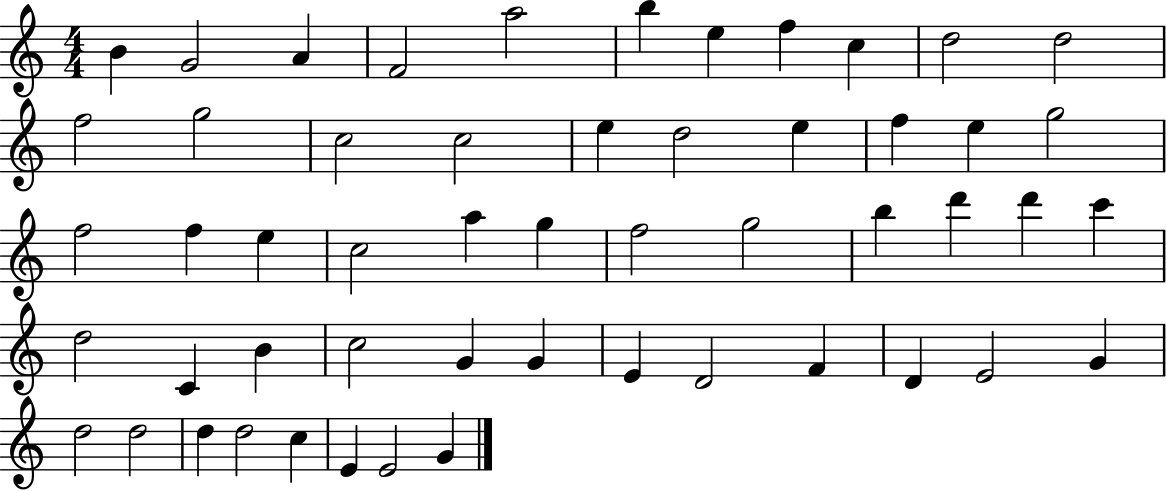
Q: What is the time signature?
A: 4/4